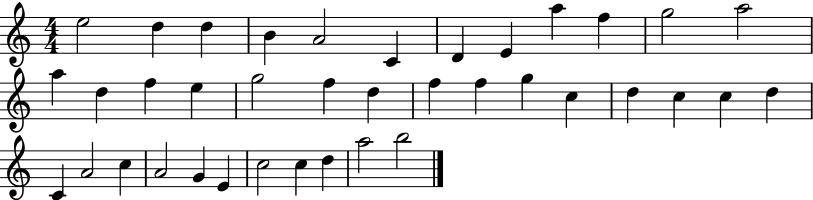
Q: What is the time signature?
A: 4/4